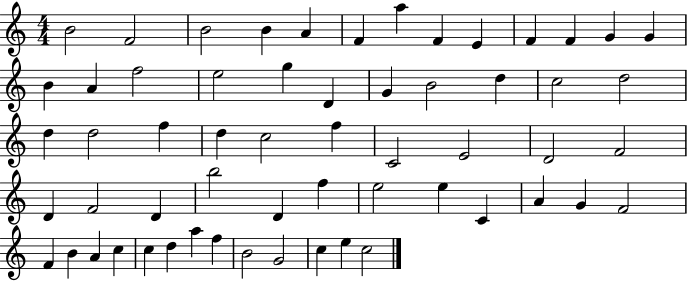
X:1
T:
M:4/4
L:1/8
K:C
B4 F4 | B4 B2 A2 | F2 a2 F2 E2 | F2 F2 G2 G2 |
B2 A2 f4 | e4 g2 D2 | G2 B4 d2 | c4 d4 |
d2 d4 f2 | d2 c4 f2 | C4 E4 | D4 F4 |
D2 F4 D2 | b4 D2 f2 | e4 e2 C2 | A2 G2 F4 |
F2 B2 A2 c2 | c2 d2 a2 f2 | B4 G4 | c2 e2 c4 |]